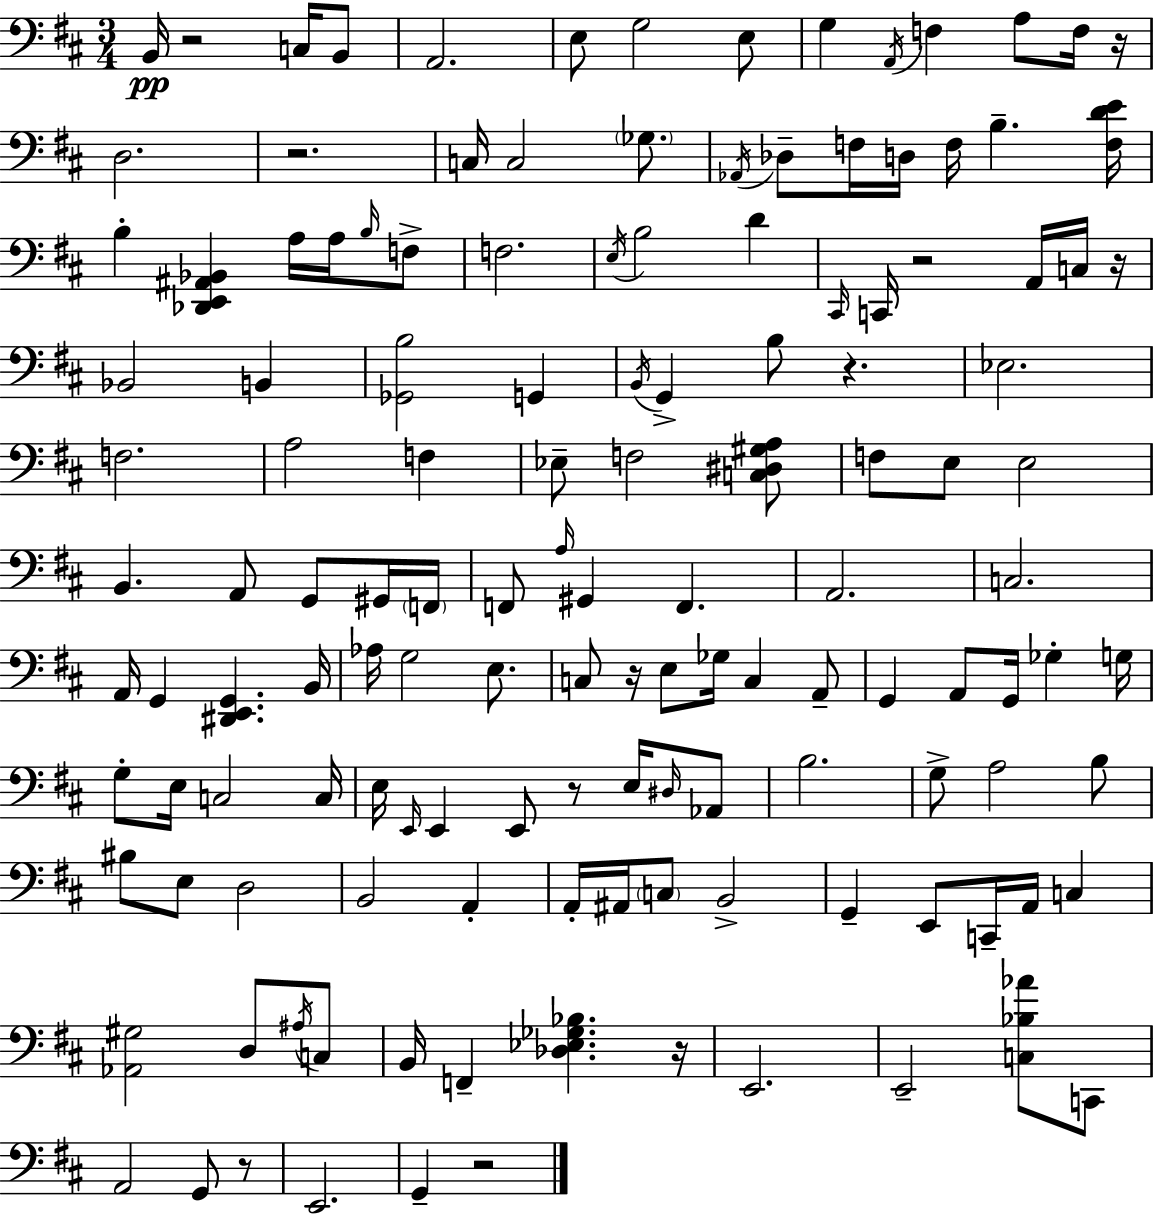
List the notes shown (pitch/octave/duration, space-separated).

B2/s R/h C3/s B2/e A2/h. E3/e G3/h E3/e G3/q {A2/s} F3/q A3/e F3/s R/s D3/h. R/h. C3/s C3/h Gb3/e. {Ab2/s} Db3/e F3/s D3/s F3/s B3/q. [F3,D4,E4]/s B3/q [Db2,E2,A#2,Bb2]/q A3/s A3/s {B3/s} F3/e F3/h. {E3/s} B3/h D4/q {C#2/s} C2/s R/h A2/s C3/s R/s Bb2/h B2/q [Gb2,B3]/h G2/q {B2/s} G2/q B3/e R/q. Eb3/h. F3/h. A3/h F3/q Eb3/e F3/h [C3,D#3,G#3,A3]/e F3/e E3/e E3/h B2/q. A2/e G2/e G#2/s F2/s F2/e {A3/s} G#2/q F2/q. A2/h. C3/h. A2/s G2/q [D#2,E2,G2]/q. B2/s Ab3/s G3/h E3/e. C3/e R/s E3/e Gb3/s C3/q A2/e G2/q A2/e G2/s Gb3/q G3/s G3/e E3/s C3/h C3/s E3/s {E2/s} E2/q E2/e R/e E3/s {D#3/s} Ab2/e B3/h. G3/e A3/h B3/e B#3/e E3/e D3/h B2/h A2/q A2/s A#2/s C3/e B2/h G2/q E2/e C2/s A2/s C3/q [Ab2,G#3]/h D3/e {A#3/s} C3/e B2/s F2/q [Db3,Eb3,Gb3,Bb3]/q. R/s E2/h. E2/h [C3,Bb3,Ab4]/e C2/e A2/h G2/e R/e E2/h. G2/q R/h